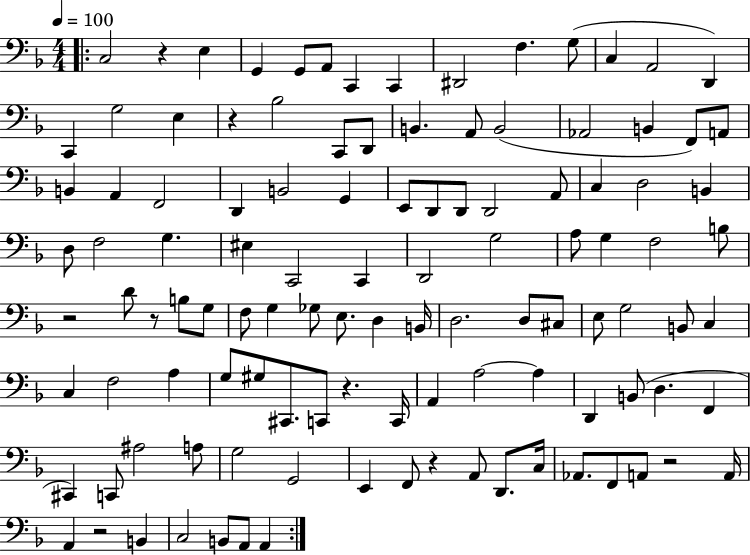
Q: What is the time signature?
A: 4/4